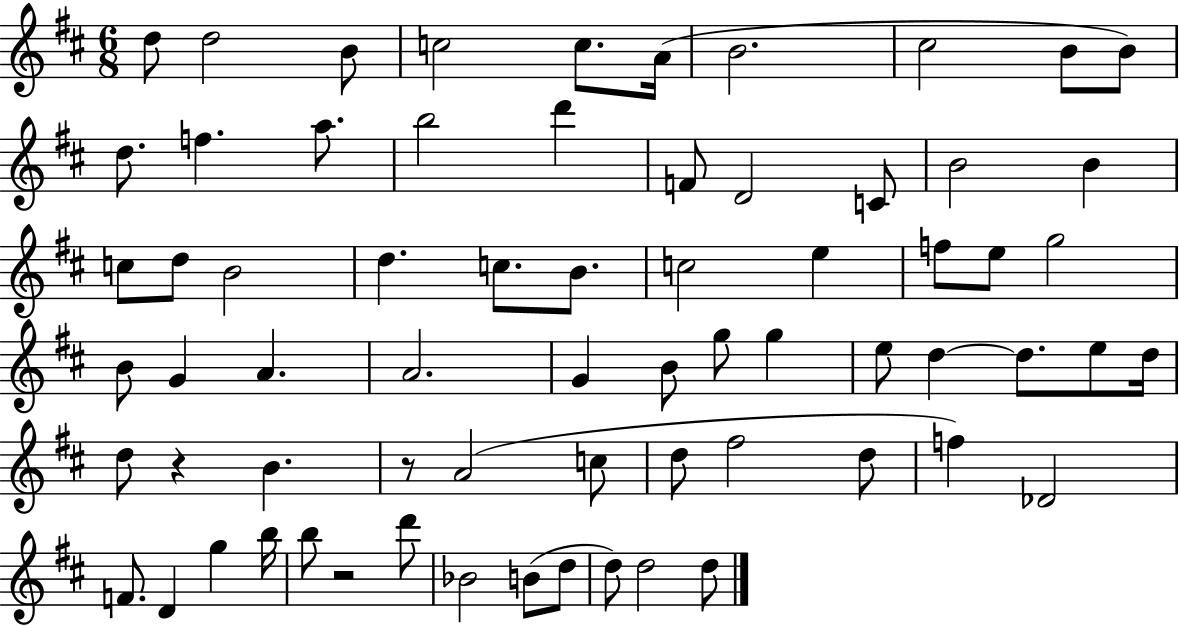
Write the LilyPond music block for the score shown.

{
  \clef treble
  \numericTimeSignature
  \time 6/8
  \key d \major
  d''8 d''2 b'8 | c''2 c''8. a'16( | b'2. | cis''2 b'8 b'8) | \break d''8. f''4. a''8. | b''2 d'''4 | f'8 d'2 c'8 | b'2 b'4 | \break c''8 d''8 b'2 | d''4. c''8. b'8. | c''2 e''4 | f''8 e''8 g''2 | \break b'8 g'4 a'4. | a'2. | g'4 b'8 g''8 g''4 | e''8 d''4~ d''8. e''8 d''16 | \break d''8 r4 b'4. | r8 a'2( c''8 | d''8 fis''2 d''8 | f''4) des'2 | \break f'8. d'4 g''4 b''16 | b''8 r2 d'''8 | bes'2 b'8( d''8 | d''8) d''2 d''8 | \break \bar "|."
}